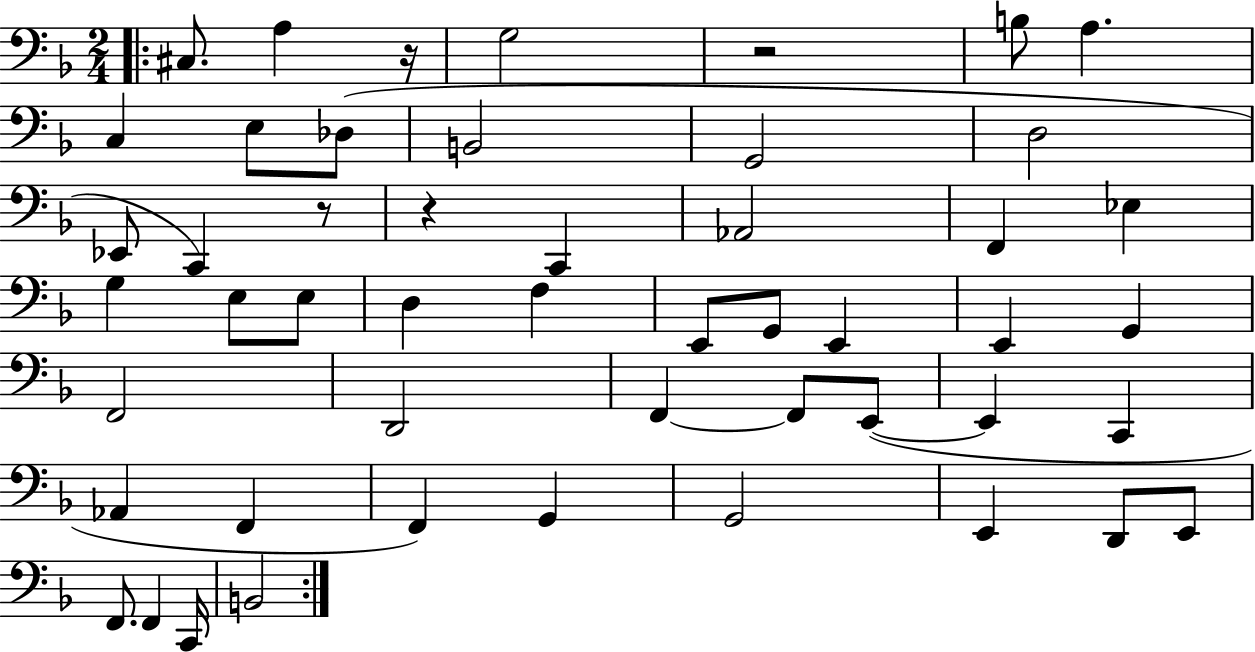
{
  \clef bass
  \numericTimeSignature
  \time 2/4
  \key f \major
  \repeat volta 2 { \bar ".|:" cis8. a4 r16 | g2 | r2 | b8 a4. | \break c4 e8 des8( | b,2 | g,2 | d2 | \break ees,8 c,4) r8 | r4 c,4 | aes,2 | f,4 ees4 | \break g4 e8 e8 | d4 f4 | e,8 g,8 e,4 | e,4 g,4 | \break f,2 | d,2 | f,4~ f,8 e,8~( | e,4 c,4 | \break aes,4 f,4 | f,4) g,4 | g,2 | e,4 d,8 e,8 | \break f,8. f,4 c,16 | b,2 | }
}